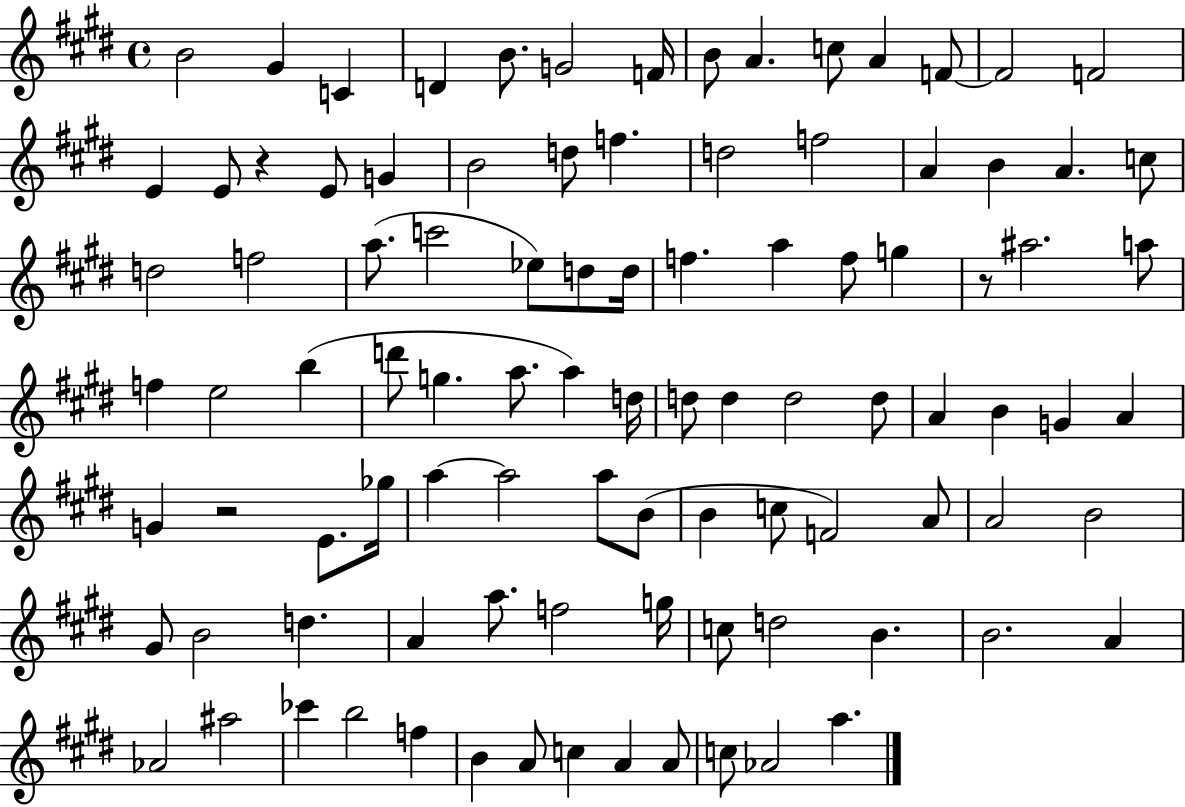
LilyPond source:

{
  \clef treble
  \time 4/4
  \defaultTimeSignature
  \key e \major
  b'2 gis'4 c'4 | d'4 b'8. g'2 f'16 | b'8 a'4. c''8 a'4 f'8~ | f'2 f'2 | \break e'4 e'8 r4 e'8 g'4 | b'2 d''8 f''4. | d''2 f''2 | a'4 b'4 a'4. c''8 | \break d''2 f''2 | a''8.( c'''2 ees''8) d''8 d''16 | f''4. a''4 f''8 g''4 | r8 ais''2. a''8 | \break f''4 e''2 b''4( | d'''8 g''4. a''8. a''4) d''16 | d''8 d''4 d''2 d''8 | a'4 b'4 g'4 a'4 | \break g'4 r2 e'8. ges''16 | a''4~ a''2 a''8 b'8( | b'4 c''8 f'2) a'8 | a'2 b'2 | \break gis'8 b'2 d''4. | a'4 a''8. f''2 g''16 | c''8 d''2 b'4. | b'2. a'4 | \break aes'2 ais''2 | ces'''4 b''2 f''4 | b'4 a'8 c''4 a'4 a'8 | c''8 aes'2 a''4. | \break \bar "|."
}